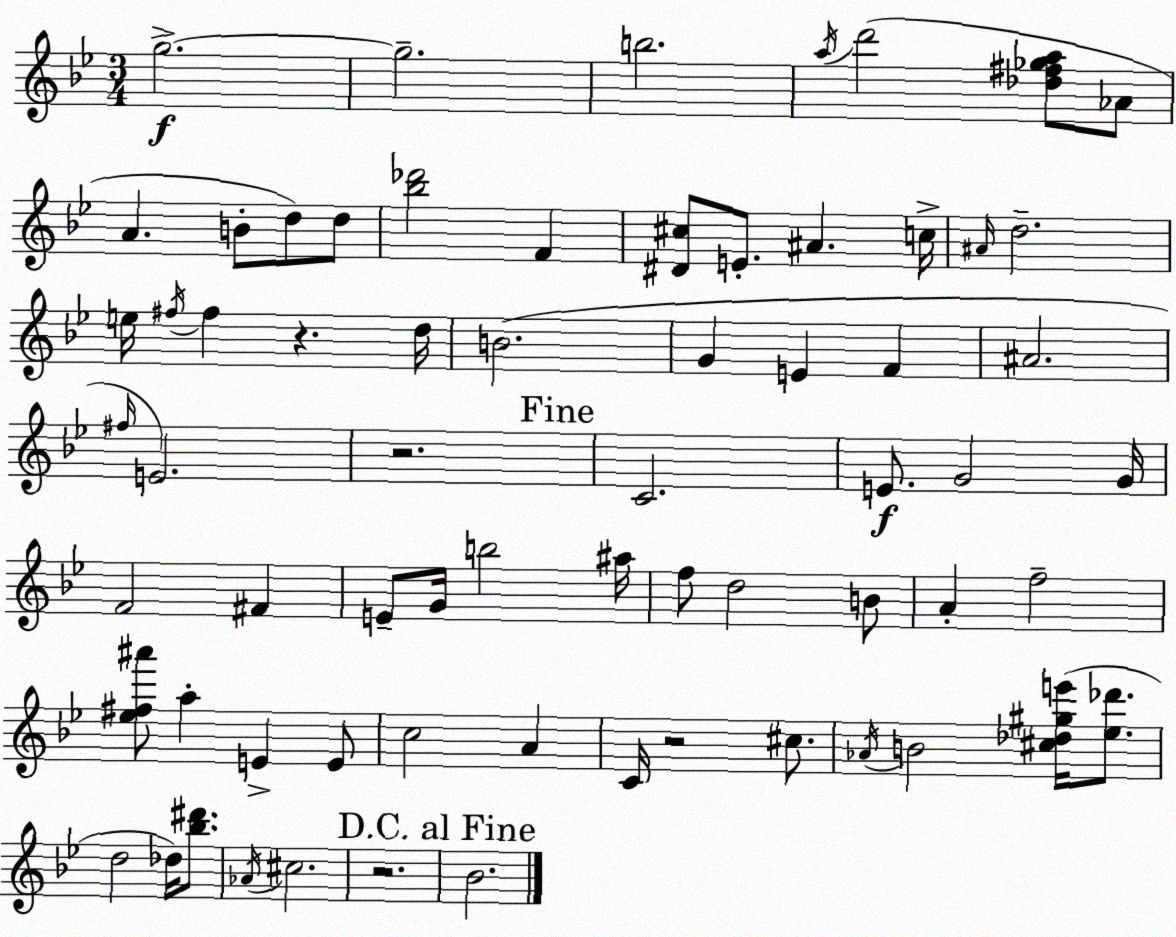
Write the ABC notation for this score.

X:1
T:
M:3/4
L:1/8
K:Bb
!f!!accent!g6- | !tenuto!g6 | =b6 | {/a/2} (d'4 [_d^f_ga] _A |
A3 .=B d) d | [b_d']4 F2 | [^D^c] .=E3/2 ^A3 !accent!=c/2 | {^A/2} !tenuto!d6 |
=e/2 {/^f/2} ^f2 z3 d/2 | (=B6 | G2 =E2 F2 | ^A6 |
{^f/2} =E6) | z6 "^Fine"| C6 | !f!=E3/2 G4 G/2 |
F4 ^F2 | !tenuto!=E G/2 =b4 ^a/2 | f d4 =B | .A2 !tenuto!f4 |
[e^f^a'] .=a2 !accent!=E2 =E | c4 A2 | C/2 z4 ^c3/2 | {/_A/2} =B4 ([^c_d^g=e']/2 [_e_d']3/2 |
d4 _d/2) [b^d']3/2 | {/_A/2} ^c6 | z6 | B6 "^D.C. al Fine"|]